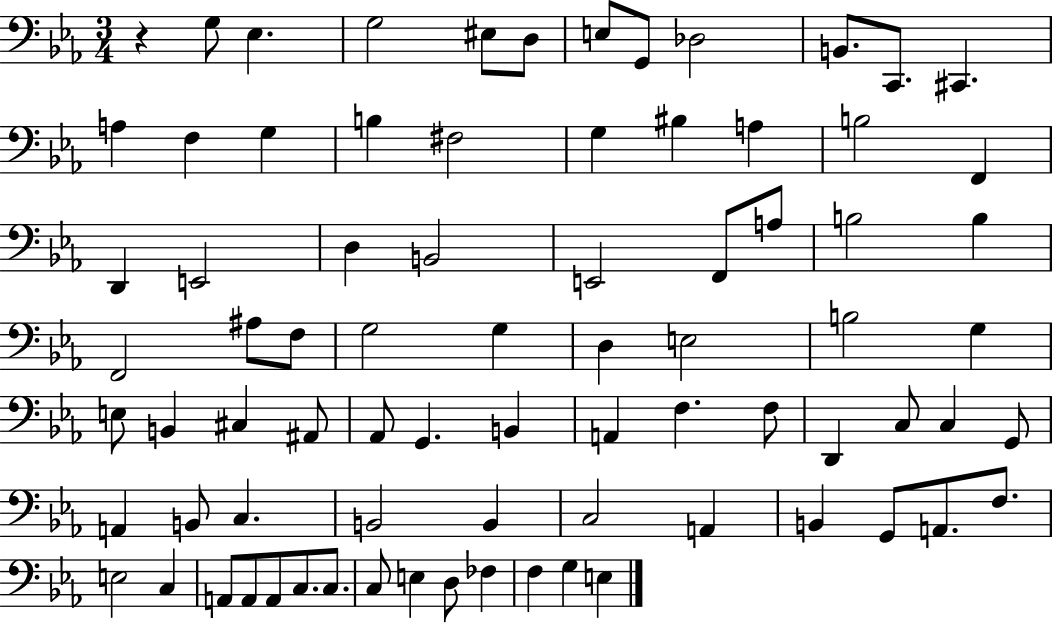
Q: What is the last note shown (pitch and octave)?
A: E3